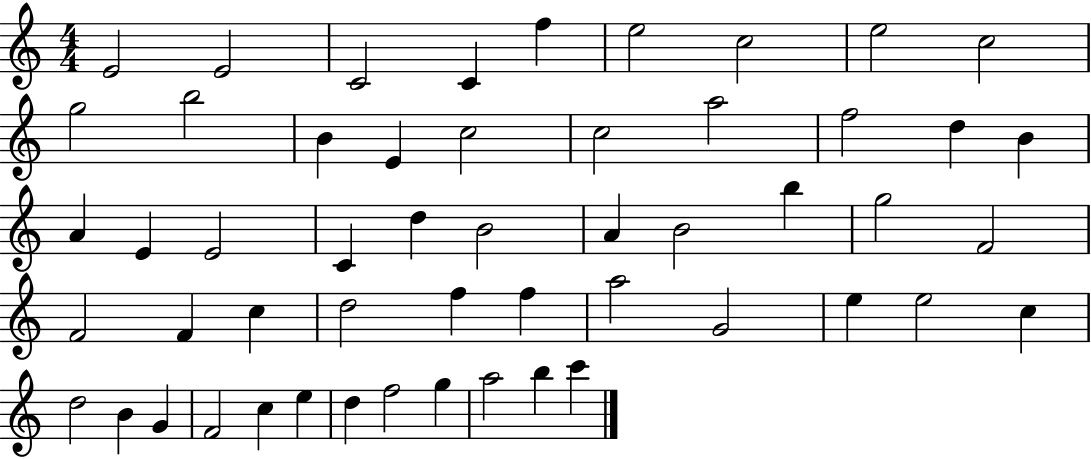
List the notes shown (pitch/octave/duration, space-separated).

E4/h E4/h C4/h C4/q F5/q E5/h C5/h E5/h C5/h G5/h B5/h B4/q E4/q C5/h C5/h A5/h F5/h D5/q B4/q A4/q E4/q E4/h C4/q D5/q B4/h A4/q B4/h B5/q G5/h F4/h F4/h F4/q C5/q D5/h F5/q F5/q A5/h G4/h E5/q E5/h C5/q D5/h B4/q G4/q F4/h C5/q E5/q D5/q F5/h G5/q A5/h B5/q C6/q